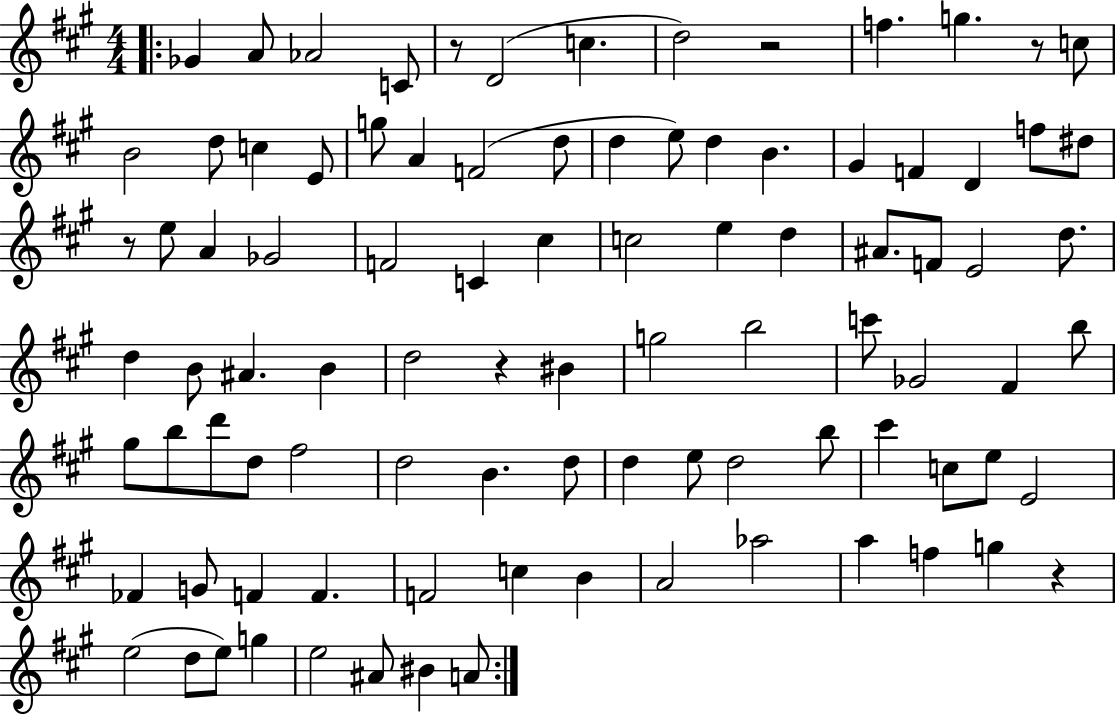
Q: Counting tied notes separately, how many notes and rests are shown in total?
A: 94